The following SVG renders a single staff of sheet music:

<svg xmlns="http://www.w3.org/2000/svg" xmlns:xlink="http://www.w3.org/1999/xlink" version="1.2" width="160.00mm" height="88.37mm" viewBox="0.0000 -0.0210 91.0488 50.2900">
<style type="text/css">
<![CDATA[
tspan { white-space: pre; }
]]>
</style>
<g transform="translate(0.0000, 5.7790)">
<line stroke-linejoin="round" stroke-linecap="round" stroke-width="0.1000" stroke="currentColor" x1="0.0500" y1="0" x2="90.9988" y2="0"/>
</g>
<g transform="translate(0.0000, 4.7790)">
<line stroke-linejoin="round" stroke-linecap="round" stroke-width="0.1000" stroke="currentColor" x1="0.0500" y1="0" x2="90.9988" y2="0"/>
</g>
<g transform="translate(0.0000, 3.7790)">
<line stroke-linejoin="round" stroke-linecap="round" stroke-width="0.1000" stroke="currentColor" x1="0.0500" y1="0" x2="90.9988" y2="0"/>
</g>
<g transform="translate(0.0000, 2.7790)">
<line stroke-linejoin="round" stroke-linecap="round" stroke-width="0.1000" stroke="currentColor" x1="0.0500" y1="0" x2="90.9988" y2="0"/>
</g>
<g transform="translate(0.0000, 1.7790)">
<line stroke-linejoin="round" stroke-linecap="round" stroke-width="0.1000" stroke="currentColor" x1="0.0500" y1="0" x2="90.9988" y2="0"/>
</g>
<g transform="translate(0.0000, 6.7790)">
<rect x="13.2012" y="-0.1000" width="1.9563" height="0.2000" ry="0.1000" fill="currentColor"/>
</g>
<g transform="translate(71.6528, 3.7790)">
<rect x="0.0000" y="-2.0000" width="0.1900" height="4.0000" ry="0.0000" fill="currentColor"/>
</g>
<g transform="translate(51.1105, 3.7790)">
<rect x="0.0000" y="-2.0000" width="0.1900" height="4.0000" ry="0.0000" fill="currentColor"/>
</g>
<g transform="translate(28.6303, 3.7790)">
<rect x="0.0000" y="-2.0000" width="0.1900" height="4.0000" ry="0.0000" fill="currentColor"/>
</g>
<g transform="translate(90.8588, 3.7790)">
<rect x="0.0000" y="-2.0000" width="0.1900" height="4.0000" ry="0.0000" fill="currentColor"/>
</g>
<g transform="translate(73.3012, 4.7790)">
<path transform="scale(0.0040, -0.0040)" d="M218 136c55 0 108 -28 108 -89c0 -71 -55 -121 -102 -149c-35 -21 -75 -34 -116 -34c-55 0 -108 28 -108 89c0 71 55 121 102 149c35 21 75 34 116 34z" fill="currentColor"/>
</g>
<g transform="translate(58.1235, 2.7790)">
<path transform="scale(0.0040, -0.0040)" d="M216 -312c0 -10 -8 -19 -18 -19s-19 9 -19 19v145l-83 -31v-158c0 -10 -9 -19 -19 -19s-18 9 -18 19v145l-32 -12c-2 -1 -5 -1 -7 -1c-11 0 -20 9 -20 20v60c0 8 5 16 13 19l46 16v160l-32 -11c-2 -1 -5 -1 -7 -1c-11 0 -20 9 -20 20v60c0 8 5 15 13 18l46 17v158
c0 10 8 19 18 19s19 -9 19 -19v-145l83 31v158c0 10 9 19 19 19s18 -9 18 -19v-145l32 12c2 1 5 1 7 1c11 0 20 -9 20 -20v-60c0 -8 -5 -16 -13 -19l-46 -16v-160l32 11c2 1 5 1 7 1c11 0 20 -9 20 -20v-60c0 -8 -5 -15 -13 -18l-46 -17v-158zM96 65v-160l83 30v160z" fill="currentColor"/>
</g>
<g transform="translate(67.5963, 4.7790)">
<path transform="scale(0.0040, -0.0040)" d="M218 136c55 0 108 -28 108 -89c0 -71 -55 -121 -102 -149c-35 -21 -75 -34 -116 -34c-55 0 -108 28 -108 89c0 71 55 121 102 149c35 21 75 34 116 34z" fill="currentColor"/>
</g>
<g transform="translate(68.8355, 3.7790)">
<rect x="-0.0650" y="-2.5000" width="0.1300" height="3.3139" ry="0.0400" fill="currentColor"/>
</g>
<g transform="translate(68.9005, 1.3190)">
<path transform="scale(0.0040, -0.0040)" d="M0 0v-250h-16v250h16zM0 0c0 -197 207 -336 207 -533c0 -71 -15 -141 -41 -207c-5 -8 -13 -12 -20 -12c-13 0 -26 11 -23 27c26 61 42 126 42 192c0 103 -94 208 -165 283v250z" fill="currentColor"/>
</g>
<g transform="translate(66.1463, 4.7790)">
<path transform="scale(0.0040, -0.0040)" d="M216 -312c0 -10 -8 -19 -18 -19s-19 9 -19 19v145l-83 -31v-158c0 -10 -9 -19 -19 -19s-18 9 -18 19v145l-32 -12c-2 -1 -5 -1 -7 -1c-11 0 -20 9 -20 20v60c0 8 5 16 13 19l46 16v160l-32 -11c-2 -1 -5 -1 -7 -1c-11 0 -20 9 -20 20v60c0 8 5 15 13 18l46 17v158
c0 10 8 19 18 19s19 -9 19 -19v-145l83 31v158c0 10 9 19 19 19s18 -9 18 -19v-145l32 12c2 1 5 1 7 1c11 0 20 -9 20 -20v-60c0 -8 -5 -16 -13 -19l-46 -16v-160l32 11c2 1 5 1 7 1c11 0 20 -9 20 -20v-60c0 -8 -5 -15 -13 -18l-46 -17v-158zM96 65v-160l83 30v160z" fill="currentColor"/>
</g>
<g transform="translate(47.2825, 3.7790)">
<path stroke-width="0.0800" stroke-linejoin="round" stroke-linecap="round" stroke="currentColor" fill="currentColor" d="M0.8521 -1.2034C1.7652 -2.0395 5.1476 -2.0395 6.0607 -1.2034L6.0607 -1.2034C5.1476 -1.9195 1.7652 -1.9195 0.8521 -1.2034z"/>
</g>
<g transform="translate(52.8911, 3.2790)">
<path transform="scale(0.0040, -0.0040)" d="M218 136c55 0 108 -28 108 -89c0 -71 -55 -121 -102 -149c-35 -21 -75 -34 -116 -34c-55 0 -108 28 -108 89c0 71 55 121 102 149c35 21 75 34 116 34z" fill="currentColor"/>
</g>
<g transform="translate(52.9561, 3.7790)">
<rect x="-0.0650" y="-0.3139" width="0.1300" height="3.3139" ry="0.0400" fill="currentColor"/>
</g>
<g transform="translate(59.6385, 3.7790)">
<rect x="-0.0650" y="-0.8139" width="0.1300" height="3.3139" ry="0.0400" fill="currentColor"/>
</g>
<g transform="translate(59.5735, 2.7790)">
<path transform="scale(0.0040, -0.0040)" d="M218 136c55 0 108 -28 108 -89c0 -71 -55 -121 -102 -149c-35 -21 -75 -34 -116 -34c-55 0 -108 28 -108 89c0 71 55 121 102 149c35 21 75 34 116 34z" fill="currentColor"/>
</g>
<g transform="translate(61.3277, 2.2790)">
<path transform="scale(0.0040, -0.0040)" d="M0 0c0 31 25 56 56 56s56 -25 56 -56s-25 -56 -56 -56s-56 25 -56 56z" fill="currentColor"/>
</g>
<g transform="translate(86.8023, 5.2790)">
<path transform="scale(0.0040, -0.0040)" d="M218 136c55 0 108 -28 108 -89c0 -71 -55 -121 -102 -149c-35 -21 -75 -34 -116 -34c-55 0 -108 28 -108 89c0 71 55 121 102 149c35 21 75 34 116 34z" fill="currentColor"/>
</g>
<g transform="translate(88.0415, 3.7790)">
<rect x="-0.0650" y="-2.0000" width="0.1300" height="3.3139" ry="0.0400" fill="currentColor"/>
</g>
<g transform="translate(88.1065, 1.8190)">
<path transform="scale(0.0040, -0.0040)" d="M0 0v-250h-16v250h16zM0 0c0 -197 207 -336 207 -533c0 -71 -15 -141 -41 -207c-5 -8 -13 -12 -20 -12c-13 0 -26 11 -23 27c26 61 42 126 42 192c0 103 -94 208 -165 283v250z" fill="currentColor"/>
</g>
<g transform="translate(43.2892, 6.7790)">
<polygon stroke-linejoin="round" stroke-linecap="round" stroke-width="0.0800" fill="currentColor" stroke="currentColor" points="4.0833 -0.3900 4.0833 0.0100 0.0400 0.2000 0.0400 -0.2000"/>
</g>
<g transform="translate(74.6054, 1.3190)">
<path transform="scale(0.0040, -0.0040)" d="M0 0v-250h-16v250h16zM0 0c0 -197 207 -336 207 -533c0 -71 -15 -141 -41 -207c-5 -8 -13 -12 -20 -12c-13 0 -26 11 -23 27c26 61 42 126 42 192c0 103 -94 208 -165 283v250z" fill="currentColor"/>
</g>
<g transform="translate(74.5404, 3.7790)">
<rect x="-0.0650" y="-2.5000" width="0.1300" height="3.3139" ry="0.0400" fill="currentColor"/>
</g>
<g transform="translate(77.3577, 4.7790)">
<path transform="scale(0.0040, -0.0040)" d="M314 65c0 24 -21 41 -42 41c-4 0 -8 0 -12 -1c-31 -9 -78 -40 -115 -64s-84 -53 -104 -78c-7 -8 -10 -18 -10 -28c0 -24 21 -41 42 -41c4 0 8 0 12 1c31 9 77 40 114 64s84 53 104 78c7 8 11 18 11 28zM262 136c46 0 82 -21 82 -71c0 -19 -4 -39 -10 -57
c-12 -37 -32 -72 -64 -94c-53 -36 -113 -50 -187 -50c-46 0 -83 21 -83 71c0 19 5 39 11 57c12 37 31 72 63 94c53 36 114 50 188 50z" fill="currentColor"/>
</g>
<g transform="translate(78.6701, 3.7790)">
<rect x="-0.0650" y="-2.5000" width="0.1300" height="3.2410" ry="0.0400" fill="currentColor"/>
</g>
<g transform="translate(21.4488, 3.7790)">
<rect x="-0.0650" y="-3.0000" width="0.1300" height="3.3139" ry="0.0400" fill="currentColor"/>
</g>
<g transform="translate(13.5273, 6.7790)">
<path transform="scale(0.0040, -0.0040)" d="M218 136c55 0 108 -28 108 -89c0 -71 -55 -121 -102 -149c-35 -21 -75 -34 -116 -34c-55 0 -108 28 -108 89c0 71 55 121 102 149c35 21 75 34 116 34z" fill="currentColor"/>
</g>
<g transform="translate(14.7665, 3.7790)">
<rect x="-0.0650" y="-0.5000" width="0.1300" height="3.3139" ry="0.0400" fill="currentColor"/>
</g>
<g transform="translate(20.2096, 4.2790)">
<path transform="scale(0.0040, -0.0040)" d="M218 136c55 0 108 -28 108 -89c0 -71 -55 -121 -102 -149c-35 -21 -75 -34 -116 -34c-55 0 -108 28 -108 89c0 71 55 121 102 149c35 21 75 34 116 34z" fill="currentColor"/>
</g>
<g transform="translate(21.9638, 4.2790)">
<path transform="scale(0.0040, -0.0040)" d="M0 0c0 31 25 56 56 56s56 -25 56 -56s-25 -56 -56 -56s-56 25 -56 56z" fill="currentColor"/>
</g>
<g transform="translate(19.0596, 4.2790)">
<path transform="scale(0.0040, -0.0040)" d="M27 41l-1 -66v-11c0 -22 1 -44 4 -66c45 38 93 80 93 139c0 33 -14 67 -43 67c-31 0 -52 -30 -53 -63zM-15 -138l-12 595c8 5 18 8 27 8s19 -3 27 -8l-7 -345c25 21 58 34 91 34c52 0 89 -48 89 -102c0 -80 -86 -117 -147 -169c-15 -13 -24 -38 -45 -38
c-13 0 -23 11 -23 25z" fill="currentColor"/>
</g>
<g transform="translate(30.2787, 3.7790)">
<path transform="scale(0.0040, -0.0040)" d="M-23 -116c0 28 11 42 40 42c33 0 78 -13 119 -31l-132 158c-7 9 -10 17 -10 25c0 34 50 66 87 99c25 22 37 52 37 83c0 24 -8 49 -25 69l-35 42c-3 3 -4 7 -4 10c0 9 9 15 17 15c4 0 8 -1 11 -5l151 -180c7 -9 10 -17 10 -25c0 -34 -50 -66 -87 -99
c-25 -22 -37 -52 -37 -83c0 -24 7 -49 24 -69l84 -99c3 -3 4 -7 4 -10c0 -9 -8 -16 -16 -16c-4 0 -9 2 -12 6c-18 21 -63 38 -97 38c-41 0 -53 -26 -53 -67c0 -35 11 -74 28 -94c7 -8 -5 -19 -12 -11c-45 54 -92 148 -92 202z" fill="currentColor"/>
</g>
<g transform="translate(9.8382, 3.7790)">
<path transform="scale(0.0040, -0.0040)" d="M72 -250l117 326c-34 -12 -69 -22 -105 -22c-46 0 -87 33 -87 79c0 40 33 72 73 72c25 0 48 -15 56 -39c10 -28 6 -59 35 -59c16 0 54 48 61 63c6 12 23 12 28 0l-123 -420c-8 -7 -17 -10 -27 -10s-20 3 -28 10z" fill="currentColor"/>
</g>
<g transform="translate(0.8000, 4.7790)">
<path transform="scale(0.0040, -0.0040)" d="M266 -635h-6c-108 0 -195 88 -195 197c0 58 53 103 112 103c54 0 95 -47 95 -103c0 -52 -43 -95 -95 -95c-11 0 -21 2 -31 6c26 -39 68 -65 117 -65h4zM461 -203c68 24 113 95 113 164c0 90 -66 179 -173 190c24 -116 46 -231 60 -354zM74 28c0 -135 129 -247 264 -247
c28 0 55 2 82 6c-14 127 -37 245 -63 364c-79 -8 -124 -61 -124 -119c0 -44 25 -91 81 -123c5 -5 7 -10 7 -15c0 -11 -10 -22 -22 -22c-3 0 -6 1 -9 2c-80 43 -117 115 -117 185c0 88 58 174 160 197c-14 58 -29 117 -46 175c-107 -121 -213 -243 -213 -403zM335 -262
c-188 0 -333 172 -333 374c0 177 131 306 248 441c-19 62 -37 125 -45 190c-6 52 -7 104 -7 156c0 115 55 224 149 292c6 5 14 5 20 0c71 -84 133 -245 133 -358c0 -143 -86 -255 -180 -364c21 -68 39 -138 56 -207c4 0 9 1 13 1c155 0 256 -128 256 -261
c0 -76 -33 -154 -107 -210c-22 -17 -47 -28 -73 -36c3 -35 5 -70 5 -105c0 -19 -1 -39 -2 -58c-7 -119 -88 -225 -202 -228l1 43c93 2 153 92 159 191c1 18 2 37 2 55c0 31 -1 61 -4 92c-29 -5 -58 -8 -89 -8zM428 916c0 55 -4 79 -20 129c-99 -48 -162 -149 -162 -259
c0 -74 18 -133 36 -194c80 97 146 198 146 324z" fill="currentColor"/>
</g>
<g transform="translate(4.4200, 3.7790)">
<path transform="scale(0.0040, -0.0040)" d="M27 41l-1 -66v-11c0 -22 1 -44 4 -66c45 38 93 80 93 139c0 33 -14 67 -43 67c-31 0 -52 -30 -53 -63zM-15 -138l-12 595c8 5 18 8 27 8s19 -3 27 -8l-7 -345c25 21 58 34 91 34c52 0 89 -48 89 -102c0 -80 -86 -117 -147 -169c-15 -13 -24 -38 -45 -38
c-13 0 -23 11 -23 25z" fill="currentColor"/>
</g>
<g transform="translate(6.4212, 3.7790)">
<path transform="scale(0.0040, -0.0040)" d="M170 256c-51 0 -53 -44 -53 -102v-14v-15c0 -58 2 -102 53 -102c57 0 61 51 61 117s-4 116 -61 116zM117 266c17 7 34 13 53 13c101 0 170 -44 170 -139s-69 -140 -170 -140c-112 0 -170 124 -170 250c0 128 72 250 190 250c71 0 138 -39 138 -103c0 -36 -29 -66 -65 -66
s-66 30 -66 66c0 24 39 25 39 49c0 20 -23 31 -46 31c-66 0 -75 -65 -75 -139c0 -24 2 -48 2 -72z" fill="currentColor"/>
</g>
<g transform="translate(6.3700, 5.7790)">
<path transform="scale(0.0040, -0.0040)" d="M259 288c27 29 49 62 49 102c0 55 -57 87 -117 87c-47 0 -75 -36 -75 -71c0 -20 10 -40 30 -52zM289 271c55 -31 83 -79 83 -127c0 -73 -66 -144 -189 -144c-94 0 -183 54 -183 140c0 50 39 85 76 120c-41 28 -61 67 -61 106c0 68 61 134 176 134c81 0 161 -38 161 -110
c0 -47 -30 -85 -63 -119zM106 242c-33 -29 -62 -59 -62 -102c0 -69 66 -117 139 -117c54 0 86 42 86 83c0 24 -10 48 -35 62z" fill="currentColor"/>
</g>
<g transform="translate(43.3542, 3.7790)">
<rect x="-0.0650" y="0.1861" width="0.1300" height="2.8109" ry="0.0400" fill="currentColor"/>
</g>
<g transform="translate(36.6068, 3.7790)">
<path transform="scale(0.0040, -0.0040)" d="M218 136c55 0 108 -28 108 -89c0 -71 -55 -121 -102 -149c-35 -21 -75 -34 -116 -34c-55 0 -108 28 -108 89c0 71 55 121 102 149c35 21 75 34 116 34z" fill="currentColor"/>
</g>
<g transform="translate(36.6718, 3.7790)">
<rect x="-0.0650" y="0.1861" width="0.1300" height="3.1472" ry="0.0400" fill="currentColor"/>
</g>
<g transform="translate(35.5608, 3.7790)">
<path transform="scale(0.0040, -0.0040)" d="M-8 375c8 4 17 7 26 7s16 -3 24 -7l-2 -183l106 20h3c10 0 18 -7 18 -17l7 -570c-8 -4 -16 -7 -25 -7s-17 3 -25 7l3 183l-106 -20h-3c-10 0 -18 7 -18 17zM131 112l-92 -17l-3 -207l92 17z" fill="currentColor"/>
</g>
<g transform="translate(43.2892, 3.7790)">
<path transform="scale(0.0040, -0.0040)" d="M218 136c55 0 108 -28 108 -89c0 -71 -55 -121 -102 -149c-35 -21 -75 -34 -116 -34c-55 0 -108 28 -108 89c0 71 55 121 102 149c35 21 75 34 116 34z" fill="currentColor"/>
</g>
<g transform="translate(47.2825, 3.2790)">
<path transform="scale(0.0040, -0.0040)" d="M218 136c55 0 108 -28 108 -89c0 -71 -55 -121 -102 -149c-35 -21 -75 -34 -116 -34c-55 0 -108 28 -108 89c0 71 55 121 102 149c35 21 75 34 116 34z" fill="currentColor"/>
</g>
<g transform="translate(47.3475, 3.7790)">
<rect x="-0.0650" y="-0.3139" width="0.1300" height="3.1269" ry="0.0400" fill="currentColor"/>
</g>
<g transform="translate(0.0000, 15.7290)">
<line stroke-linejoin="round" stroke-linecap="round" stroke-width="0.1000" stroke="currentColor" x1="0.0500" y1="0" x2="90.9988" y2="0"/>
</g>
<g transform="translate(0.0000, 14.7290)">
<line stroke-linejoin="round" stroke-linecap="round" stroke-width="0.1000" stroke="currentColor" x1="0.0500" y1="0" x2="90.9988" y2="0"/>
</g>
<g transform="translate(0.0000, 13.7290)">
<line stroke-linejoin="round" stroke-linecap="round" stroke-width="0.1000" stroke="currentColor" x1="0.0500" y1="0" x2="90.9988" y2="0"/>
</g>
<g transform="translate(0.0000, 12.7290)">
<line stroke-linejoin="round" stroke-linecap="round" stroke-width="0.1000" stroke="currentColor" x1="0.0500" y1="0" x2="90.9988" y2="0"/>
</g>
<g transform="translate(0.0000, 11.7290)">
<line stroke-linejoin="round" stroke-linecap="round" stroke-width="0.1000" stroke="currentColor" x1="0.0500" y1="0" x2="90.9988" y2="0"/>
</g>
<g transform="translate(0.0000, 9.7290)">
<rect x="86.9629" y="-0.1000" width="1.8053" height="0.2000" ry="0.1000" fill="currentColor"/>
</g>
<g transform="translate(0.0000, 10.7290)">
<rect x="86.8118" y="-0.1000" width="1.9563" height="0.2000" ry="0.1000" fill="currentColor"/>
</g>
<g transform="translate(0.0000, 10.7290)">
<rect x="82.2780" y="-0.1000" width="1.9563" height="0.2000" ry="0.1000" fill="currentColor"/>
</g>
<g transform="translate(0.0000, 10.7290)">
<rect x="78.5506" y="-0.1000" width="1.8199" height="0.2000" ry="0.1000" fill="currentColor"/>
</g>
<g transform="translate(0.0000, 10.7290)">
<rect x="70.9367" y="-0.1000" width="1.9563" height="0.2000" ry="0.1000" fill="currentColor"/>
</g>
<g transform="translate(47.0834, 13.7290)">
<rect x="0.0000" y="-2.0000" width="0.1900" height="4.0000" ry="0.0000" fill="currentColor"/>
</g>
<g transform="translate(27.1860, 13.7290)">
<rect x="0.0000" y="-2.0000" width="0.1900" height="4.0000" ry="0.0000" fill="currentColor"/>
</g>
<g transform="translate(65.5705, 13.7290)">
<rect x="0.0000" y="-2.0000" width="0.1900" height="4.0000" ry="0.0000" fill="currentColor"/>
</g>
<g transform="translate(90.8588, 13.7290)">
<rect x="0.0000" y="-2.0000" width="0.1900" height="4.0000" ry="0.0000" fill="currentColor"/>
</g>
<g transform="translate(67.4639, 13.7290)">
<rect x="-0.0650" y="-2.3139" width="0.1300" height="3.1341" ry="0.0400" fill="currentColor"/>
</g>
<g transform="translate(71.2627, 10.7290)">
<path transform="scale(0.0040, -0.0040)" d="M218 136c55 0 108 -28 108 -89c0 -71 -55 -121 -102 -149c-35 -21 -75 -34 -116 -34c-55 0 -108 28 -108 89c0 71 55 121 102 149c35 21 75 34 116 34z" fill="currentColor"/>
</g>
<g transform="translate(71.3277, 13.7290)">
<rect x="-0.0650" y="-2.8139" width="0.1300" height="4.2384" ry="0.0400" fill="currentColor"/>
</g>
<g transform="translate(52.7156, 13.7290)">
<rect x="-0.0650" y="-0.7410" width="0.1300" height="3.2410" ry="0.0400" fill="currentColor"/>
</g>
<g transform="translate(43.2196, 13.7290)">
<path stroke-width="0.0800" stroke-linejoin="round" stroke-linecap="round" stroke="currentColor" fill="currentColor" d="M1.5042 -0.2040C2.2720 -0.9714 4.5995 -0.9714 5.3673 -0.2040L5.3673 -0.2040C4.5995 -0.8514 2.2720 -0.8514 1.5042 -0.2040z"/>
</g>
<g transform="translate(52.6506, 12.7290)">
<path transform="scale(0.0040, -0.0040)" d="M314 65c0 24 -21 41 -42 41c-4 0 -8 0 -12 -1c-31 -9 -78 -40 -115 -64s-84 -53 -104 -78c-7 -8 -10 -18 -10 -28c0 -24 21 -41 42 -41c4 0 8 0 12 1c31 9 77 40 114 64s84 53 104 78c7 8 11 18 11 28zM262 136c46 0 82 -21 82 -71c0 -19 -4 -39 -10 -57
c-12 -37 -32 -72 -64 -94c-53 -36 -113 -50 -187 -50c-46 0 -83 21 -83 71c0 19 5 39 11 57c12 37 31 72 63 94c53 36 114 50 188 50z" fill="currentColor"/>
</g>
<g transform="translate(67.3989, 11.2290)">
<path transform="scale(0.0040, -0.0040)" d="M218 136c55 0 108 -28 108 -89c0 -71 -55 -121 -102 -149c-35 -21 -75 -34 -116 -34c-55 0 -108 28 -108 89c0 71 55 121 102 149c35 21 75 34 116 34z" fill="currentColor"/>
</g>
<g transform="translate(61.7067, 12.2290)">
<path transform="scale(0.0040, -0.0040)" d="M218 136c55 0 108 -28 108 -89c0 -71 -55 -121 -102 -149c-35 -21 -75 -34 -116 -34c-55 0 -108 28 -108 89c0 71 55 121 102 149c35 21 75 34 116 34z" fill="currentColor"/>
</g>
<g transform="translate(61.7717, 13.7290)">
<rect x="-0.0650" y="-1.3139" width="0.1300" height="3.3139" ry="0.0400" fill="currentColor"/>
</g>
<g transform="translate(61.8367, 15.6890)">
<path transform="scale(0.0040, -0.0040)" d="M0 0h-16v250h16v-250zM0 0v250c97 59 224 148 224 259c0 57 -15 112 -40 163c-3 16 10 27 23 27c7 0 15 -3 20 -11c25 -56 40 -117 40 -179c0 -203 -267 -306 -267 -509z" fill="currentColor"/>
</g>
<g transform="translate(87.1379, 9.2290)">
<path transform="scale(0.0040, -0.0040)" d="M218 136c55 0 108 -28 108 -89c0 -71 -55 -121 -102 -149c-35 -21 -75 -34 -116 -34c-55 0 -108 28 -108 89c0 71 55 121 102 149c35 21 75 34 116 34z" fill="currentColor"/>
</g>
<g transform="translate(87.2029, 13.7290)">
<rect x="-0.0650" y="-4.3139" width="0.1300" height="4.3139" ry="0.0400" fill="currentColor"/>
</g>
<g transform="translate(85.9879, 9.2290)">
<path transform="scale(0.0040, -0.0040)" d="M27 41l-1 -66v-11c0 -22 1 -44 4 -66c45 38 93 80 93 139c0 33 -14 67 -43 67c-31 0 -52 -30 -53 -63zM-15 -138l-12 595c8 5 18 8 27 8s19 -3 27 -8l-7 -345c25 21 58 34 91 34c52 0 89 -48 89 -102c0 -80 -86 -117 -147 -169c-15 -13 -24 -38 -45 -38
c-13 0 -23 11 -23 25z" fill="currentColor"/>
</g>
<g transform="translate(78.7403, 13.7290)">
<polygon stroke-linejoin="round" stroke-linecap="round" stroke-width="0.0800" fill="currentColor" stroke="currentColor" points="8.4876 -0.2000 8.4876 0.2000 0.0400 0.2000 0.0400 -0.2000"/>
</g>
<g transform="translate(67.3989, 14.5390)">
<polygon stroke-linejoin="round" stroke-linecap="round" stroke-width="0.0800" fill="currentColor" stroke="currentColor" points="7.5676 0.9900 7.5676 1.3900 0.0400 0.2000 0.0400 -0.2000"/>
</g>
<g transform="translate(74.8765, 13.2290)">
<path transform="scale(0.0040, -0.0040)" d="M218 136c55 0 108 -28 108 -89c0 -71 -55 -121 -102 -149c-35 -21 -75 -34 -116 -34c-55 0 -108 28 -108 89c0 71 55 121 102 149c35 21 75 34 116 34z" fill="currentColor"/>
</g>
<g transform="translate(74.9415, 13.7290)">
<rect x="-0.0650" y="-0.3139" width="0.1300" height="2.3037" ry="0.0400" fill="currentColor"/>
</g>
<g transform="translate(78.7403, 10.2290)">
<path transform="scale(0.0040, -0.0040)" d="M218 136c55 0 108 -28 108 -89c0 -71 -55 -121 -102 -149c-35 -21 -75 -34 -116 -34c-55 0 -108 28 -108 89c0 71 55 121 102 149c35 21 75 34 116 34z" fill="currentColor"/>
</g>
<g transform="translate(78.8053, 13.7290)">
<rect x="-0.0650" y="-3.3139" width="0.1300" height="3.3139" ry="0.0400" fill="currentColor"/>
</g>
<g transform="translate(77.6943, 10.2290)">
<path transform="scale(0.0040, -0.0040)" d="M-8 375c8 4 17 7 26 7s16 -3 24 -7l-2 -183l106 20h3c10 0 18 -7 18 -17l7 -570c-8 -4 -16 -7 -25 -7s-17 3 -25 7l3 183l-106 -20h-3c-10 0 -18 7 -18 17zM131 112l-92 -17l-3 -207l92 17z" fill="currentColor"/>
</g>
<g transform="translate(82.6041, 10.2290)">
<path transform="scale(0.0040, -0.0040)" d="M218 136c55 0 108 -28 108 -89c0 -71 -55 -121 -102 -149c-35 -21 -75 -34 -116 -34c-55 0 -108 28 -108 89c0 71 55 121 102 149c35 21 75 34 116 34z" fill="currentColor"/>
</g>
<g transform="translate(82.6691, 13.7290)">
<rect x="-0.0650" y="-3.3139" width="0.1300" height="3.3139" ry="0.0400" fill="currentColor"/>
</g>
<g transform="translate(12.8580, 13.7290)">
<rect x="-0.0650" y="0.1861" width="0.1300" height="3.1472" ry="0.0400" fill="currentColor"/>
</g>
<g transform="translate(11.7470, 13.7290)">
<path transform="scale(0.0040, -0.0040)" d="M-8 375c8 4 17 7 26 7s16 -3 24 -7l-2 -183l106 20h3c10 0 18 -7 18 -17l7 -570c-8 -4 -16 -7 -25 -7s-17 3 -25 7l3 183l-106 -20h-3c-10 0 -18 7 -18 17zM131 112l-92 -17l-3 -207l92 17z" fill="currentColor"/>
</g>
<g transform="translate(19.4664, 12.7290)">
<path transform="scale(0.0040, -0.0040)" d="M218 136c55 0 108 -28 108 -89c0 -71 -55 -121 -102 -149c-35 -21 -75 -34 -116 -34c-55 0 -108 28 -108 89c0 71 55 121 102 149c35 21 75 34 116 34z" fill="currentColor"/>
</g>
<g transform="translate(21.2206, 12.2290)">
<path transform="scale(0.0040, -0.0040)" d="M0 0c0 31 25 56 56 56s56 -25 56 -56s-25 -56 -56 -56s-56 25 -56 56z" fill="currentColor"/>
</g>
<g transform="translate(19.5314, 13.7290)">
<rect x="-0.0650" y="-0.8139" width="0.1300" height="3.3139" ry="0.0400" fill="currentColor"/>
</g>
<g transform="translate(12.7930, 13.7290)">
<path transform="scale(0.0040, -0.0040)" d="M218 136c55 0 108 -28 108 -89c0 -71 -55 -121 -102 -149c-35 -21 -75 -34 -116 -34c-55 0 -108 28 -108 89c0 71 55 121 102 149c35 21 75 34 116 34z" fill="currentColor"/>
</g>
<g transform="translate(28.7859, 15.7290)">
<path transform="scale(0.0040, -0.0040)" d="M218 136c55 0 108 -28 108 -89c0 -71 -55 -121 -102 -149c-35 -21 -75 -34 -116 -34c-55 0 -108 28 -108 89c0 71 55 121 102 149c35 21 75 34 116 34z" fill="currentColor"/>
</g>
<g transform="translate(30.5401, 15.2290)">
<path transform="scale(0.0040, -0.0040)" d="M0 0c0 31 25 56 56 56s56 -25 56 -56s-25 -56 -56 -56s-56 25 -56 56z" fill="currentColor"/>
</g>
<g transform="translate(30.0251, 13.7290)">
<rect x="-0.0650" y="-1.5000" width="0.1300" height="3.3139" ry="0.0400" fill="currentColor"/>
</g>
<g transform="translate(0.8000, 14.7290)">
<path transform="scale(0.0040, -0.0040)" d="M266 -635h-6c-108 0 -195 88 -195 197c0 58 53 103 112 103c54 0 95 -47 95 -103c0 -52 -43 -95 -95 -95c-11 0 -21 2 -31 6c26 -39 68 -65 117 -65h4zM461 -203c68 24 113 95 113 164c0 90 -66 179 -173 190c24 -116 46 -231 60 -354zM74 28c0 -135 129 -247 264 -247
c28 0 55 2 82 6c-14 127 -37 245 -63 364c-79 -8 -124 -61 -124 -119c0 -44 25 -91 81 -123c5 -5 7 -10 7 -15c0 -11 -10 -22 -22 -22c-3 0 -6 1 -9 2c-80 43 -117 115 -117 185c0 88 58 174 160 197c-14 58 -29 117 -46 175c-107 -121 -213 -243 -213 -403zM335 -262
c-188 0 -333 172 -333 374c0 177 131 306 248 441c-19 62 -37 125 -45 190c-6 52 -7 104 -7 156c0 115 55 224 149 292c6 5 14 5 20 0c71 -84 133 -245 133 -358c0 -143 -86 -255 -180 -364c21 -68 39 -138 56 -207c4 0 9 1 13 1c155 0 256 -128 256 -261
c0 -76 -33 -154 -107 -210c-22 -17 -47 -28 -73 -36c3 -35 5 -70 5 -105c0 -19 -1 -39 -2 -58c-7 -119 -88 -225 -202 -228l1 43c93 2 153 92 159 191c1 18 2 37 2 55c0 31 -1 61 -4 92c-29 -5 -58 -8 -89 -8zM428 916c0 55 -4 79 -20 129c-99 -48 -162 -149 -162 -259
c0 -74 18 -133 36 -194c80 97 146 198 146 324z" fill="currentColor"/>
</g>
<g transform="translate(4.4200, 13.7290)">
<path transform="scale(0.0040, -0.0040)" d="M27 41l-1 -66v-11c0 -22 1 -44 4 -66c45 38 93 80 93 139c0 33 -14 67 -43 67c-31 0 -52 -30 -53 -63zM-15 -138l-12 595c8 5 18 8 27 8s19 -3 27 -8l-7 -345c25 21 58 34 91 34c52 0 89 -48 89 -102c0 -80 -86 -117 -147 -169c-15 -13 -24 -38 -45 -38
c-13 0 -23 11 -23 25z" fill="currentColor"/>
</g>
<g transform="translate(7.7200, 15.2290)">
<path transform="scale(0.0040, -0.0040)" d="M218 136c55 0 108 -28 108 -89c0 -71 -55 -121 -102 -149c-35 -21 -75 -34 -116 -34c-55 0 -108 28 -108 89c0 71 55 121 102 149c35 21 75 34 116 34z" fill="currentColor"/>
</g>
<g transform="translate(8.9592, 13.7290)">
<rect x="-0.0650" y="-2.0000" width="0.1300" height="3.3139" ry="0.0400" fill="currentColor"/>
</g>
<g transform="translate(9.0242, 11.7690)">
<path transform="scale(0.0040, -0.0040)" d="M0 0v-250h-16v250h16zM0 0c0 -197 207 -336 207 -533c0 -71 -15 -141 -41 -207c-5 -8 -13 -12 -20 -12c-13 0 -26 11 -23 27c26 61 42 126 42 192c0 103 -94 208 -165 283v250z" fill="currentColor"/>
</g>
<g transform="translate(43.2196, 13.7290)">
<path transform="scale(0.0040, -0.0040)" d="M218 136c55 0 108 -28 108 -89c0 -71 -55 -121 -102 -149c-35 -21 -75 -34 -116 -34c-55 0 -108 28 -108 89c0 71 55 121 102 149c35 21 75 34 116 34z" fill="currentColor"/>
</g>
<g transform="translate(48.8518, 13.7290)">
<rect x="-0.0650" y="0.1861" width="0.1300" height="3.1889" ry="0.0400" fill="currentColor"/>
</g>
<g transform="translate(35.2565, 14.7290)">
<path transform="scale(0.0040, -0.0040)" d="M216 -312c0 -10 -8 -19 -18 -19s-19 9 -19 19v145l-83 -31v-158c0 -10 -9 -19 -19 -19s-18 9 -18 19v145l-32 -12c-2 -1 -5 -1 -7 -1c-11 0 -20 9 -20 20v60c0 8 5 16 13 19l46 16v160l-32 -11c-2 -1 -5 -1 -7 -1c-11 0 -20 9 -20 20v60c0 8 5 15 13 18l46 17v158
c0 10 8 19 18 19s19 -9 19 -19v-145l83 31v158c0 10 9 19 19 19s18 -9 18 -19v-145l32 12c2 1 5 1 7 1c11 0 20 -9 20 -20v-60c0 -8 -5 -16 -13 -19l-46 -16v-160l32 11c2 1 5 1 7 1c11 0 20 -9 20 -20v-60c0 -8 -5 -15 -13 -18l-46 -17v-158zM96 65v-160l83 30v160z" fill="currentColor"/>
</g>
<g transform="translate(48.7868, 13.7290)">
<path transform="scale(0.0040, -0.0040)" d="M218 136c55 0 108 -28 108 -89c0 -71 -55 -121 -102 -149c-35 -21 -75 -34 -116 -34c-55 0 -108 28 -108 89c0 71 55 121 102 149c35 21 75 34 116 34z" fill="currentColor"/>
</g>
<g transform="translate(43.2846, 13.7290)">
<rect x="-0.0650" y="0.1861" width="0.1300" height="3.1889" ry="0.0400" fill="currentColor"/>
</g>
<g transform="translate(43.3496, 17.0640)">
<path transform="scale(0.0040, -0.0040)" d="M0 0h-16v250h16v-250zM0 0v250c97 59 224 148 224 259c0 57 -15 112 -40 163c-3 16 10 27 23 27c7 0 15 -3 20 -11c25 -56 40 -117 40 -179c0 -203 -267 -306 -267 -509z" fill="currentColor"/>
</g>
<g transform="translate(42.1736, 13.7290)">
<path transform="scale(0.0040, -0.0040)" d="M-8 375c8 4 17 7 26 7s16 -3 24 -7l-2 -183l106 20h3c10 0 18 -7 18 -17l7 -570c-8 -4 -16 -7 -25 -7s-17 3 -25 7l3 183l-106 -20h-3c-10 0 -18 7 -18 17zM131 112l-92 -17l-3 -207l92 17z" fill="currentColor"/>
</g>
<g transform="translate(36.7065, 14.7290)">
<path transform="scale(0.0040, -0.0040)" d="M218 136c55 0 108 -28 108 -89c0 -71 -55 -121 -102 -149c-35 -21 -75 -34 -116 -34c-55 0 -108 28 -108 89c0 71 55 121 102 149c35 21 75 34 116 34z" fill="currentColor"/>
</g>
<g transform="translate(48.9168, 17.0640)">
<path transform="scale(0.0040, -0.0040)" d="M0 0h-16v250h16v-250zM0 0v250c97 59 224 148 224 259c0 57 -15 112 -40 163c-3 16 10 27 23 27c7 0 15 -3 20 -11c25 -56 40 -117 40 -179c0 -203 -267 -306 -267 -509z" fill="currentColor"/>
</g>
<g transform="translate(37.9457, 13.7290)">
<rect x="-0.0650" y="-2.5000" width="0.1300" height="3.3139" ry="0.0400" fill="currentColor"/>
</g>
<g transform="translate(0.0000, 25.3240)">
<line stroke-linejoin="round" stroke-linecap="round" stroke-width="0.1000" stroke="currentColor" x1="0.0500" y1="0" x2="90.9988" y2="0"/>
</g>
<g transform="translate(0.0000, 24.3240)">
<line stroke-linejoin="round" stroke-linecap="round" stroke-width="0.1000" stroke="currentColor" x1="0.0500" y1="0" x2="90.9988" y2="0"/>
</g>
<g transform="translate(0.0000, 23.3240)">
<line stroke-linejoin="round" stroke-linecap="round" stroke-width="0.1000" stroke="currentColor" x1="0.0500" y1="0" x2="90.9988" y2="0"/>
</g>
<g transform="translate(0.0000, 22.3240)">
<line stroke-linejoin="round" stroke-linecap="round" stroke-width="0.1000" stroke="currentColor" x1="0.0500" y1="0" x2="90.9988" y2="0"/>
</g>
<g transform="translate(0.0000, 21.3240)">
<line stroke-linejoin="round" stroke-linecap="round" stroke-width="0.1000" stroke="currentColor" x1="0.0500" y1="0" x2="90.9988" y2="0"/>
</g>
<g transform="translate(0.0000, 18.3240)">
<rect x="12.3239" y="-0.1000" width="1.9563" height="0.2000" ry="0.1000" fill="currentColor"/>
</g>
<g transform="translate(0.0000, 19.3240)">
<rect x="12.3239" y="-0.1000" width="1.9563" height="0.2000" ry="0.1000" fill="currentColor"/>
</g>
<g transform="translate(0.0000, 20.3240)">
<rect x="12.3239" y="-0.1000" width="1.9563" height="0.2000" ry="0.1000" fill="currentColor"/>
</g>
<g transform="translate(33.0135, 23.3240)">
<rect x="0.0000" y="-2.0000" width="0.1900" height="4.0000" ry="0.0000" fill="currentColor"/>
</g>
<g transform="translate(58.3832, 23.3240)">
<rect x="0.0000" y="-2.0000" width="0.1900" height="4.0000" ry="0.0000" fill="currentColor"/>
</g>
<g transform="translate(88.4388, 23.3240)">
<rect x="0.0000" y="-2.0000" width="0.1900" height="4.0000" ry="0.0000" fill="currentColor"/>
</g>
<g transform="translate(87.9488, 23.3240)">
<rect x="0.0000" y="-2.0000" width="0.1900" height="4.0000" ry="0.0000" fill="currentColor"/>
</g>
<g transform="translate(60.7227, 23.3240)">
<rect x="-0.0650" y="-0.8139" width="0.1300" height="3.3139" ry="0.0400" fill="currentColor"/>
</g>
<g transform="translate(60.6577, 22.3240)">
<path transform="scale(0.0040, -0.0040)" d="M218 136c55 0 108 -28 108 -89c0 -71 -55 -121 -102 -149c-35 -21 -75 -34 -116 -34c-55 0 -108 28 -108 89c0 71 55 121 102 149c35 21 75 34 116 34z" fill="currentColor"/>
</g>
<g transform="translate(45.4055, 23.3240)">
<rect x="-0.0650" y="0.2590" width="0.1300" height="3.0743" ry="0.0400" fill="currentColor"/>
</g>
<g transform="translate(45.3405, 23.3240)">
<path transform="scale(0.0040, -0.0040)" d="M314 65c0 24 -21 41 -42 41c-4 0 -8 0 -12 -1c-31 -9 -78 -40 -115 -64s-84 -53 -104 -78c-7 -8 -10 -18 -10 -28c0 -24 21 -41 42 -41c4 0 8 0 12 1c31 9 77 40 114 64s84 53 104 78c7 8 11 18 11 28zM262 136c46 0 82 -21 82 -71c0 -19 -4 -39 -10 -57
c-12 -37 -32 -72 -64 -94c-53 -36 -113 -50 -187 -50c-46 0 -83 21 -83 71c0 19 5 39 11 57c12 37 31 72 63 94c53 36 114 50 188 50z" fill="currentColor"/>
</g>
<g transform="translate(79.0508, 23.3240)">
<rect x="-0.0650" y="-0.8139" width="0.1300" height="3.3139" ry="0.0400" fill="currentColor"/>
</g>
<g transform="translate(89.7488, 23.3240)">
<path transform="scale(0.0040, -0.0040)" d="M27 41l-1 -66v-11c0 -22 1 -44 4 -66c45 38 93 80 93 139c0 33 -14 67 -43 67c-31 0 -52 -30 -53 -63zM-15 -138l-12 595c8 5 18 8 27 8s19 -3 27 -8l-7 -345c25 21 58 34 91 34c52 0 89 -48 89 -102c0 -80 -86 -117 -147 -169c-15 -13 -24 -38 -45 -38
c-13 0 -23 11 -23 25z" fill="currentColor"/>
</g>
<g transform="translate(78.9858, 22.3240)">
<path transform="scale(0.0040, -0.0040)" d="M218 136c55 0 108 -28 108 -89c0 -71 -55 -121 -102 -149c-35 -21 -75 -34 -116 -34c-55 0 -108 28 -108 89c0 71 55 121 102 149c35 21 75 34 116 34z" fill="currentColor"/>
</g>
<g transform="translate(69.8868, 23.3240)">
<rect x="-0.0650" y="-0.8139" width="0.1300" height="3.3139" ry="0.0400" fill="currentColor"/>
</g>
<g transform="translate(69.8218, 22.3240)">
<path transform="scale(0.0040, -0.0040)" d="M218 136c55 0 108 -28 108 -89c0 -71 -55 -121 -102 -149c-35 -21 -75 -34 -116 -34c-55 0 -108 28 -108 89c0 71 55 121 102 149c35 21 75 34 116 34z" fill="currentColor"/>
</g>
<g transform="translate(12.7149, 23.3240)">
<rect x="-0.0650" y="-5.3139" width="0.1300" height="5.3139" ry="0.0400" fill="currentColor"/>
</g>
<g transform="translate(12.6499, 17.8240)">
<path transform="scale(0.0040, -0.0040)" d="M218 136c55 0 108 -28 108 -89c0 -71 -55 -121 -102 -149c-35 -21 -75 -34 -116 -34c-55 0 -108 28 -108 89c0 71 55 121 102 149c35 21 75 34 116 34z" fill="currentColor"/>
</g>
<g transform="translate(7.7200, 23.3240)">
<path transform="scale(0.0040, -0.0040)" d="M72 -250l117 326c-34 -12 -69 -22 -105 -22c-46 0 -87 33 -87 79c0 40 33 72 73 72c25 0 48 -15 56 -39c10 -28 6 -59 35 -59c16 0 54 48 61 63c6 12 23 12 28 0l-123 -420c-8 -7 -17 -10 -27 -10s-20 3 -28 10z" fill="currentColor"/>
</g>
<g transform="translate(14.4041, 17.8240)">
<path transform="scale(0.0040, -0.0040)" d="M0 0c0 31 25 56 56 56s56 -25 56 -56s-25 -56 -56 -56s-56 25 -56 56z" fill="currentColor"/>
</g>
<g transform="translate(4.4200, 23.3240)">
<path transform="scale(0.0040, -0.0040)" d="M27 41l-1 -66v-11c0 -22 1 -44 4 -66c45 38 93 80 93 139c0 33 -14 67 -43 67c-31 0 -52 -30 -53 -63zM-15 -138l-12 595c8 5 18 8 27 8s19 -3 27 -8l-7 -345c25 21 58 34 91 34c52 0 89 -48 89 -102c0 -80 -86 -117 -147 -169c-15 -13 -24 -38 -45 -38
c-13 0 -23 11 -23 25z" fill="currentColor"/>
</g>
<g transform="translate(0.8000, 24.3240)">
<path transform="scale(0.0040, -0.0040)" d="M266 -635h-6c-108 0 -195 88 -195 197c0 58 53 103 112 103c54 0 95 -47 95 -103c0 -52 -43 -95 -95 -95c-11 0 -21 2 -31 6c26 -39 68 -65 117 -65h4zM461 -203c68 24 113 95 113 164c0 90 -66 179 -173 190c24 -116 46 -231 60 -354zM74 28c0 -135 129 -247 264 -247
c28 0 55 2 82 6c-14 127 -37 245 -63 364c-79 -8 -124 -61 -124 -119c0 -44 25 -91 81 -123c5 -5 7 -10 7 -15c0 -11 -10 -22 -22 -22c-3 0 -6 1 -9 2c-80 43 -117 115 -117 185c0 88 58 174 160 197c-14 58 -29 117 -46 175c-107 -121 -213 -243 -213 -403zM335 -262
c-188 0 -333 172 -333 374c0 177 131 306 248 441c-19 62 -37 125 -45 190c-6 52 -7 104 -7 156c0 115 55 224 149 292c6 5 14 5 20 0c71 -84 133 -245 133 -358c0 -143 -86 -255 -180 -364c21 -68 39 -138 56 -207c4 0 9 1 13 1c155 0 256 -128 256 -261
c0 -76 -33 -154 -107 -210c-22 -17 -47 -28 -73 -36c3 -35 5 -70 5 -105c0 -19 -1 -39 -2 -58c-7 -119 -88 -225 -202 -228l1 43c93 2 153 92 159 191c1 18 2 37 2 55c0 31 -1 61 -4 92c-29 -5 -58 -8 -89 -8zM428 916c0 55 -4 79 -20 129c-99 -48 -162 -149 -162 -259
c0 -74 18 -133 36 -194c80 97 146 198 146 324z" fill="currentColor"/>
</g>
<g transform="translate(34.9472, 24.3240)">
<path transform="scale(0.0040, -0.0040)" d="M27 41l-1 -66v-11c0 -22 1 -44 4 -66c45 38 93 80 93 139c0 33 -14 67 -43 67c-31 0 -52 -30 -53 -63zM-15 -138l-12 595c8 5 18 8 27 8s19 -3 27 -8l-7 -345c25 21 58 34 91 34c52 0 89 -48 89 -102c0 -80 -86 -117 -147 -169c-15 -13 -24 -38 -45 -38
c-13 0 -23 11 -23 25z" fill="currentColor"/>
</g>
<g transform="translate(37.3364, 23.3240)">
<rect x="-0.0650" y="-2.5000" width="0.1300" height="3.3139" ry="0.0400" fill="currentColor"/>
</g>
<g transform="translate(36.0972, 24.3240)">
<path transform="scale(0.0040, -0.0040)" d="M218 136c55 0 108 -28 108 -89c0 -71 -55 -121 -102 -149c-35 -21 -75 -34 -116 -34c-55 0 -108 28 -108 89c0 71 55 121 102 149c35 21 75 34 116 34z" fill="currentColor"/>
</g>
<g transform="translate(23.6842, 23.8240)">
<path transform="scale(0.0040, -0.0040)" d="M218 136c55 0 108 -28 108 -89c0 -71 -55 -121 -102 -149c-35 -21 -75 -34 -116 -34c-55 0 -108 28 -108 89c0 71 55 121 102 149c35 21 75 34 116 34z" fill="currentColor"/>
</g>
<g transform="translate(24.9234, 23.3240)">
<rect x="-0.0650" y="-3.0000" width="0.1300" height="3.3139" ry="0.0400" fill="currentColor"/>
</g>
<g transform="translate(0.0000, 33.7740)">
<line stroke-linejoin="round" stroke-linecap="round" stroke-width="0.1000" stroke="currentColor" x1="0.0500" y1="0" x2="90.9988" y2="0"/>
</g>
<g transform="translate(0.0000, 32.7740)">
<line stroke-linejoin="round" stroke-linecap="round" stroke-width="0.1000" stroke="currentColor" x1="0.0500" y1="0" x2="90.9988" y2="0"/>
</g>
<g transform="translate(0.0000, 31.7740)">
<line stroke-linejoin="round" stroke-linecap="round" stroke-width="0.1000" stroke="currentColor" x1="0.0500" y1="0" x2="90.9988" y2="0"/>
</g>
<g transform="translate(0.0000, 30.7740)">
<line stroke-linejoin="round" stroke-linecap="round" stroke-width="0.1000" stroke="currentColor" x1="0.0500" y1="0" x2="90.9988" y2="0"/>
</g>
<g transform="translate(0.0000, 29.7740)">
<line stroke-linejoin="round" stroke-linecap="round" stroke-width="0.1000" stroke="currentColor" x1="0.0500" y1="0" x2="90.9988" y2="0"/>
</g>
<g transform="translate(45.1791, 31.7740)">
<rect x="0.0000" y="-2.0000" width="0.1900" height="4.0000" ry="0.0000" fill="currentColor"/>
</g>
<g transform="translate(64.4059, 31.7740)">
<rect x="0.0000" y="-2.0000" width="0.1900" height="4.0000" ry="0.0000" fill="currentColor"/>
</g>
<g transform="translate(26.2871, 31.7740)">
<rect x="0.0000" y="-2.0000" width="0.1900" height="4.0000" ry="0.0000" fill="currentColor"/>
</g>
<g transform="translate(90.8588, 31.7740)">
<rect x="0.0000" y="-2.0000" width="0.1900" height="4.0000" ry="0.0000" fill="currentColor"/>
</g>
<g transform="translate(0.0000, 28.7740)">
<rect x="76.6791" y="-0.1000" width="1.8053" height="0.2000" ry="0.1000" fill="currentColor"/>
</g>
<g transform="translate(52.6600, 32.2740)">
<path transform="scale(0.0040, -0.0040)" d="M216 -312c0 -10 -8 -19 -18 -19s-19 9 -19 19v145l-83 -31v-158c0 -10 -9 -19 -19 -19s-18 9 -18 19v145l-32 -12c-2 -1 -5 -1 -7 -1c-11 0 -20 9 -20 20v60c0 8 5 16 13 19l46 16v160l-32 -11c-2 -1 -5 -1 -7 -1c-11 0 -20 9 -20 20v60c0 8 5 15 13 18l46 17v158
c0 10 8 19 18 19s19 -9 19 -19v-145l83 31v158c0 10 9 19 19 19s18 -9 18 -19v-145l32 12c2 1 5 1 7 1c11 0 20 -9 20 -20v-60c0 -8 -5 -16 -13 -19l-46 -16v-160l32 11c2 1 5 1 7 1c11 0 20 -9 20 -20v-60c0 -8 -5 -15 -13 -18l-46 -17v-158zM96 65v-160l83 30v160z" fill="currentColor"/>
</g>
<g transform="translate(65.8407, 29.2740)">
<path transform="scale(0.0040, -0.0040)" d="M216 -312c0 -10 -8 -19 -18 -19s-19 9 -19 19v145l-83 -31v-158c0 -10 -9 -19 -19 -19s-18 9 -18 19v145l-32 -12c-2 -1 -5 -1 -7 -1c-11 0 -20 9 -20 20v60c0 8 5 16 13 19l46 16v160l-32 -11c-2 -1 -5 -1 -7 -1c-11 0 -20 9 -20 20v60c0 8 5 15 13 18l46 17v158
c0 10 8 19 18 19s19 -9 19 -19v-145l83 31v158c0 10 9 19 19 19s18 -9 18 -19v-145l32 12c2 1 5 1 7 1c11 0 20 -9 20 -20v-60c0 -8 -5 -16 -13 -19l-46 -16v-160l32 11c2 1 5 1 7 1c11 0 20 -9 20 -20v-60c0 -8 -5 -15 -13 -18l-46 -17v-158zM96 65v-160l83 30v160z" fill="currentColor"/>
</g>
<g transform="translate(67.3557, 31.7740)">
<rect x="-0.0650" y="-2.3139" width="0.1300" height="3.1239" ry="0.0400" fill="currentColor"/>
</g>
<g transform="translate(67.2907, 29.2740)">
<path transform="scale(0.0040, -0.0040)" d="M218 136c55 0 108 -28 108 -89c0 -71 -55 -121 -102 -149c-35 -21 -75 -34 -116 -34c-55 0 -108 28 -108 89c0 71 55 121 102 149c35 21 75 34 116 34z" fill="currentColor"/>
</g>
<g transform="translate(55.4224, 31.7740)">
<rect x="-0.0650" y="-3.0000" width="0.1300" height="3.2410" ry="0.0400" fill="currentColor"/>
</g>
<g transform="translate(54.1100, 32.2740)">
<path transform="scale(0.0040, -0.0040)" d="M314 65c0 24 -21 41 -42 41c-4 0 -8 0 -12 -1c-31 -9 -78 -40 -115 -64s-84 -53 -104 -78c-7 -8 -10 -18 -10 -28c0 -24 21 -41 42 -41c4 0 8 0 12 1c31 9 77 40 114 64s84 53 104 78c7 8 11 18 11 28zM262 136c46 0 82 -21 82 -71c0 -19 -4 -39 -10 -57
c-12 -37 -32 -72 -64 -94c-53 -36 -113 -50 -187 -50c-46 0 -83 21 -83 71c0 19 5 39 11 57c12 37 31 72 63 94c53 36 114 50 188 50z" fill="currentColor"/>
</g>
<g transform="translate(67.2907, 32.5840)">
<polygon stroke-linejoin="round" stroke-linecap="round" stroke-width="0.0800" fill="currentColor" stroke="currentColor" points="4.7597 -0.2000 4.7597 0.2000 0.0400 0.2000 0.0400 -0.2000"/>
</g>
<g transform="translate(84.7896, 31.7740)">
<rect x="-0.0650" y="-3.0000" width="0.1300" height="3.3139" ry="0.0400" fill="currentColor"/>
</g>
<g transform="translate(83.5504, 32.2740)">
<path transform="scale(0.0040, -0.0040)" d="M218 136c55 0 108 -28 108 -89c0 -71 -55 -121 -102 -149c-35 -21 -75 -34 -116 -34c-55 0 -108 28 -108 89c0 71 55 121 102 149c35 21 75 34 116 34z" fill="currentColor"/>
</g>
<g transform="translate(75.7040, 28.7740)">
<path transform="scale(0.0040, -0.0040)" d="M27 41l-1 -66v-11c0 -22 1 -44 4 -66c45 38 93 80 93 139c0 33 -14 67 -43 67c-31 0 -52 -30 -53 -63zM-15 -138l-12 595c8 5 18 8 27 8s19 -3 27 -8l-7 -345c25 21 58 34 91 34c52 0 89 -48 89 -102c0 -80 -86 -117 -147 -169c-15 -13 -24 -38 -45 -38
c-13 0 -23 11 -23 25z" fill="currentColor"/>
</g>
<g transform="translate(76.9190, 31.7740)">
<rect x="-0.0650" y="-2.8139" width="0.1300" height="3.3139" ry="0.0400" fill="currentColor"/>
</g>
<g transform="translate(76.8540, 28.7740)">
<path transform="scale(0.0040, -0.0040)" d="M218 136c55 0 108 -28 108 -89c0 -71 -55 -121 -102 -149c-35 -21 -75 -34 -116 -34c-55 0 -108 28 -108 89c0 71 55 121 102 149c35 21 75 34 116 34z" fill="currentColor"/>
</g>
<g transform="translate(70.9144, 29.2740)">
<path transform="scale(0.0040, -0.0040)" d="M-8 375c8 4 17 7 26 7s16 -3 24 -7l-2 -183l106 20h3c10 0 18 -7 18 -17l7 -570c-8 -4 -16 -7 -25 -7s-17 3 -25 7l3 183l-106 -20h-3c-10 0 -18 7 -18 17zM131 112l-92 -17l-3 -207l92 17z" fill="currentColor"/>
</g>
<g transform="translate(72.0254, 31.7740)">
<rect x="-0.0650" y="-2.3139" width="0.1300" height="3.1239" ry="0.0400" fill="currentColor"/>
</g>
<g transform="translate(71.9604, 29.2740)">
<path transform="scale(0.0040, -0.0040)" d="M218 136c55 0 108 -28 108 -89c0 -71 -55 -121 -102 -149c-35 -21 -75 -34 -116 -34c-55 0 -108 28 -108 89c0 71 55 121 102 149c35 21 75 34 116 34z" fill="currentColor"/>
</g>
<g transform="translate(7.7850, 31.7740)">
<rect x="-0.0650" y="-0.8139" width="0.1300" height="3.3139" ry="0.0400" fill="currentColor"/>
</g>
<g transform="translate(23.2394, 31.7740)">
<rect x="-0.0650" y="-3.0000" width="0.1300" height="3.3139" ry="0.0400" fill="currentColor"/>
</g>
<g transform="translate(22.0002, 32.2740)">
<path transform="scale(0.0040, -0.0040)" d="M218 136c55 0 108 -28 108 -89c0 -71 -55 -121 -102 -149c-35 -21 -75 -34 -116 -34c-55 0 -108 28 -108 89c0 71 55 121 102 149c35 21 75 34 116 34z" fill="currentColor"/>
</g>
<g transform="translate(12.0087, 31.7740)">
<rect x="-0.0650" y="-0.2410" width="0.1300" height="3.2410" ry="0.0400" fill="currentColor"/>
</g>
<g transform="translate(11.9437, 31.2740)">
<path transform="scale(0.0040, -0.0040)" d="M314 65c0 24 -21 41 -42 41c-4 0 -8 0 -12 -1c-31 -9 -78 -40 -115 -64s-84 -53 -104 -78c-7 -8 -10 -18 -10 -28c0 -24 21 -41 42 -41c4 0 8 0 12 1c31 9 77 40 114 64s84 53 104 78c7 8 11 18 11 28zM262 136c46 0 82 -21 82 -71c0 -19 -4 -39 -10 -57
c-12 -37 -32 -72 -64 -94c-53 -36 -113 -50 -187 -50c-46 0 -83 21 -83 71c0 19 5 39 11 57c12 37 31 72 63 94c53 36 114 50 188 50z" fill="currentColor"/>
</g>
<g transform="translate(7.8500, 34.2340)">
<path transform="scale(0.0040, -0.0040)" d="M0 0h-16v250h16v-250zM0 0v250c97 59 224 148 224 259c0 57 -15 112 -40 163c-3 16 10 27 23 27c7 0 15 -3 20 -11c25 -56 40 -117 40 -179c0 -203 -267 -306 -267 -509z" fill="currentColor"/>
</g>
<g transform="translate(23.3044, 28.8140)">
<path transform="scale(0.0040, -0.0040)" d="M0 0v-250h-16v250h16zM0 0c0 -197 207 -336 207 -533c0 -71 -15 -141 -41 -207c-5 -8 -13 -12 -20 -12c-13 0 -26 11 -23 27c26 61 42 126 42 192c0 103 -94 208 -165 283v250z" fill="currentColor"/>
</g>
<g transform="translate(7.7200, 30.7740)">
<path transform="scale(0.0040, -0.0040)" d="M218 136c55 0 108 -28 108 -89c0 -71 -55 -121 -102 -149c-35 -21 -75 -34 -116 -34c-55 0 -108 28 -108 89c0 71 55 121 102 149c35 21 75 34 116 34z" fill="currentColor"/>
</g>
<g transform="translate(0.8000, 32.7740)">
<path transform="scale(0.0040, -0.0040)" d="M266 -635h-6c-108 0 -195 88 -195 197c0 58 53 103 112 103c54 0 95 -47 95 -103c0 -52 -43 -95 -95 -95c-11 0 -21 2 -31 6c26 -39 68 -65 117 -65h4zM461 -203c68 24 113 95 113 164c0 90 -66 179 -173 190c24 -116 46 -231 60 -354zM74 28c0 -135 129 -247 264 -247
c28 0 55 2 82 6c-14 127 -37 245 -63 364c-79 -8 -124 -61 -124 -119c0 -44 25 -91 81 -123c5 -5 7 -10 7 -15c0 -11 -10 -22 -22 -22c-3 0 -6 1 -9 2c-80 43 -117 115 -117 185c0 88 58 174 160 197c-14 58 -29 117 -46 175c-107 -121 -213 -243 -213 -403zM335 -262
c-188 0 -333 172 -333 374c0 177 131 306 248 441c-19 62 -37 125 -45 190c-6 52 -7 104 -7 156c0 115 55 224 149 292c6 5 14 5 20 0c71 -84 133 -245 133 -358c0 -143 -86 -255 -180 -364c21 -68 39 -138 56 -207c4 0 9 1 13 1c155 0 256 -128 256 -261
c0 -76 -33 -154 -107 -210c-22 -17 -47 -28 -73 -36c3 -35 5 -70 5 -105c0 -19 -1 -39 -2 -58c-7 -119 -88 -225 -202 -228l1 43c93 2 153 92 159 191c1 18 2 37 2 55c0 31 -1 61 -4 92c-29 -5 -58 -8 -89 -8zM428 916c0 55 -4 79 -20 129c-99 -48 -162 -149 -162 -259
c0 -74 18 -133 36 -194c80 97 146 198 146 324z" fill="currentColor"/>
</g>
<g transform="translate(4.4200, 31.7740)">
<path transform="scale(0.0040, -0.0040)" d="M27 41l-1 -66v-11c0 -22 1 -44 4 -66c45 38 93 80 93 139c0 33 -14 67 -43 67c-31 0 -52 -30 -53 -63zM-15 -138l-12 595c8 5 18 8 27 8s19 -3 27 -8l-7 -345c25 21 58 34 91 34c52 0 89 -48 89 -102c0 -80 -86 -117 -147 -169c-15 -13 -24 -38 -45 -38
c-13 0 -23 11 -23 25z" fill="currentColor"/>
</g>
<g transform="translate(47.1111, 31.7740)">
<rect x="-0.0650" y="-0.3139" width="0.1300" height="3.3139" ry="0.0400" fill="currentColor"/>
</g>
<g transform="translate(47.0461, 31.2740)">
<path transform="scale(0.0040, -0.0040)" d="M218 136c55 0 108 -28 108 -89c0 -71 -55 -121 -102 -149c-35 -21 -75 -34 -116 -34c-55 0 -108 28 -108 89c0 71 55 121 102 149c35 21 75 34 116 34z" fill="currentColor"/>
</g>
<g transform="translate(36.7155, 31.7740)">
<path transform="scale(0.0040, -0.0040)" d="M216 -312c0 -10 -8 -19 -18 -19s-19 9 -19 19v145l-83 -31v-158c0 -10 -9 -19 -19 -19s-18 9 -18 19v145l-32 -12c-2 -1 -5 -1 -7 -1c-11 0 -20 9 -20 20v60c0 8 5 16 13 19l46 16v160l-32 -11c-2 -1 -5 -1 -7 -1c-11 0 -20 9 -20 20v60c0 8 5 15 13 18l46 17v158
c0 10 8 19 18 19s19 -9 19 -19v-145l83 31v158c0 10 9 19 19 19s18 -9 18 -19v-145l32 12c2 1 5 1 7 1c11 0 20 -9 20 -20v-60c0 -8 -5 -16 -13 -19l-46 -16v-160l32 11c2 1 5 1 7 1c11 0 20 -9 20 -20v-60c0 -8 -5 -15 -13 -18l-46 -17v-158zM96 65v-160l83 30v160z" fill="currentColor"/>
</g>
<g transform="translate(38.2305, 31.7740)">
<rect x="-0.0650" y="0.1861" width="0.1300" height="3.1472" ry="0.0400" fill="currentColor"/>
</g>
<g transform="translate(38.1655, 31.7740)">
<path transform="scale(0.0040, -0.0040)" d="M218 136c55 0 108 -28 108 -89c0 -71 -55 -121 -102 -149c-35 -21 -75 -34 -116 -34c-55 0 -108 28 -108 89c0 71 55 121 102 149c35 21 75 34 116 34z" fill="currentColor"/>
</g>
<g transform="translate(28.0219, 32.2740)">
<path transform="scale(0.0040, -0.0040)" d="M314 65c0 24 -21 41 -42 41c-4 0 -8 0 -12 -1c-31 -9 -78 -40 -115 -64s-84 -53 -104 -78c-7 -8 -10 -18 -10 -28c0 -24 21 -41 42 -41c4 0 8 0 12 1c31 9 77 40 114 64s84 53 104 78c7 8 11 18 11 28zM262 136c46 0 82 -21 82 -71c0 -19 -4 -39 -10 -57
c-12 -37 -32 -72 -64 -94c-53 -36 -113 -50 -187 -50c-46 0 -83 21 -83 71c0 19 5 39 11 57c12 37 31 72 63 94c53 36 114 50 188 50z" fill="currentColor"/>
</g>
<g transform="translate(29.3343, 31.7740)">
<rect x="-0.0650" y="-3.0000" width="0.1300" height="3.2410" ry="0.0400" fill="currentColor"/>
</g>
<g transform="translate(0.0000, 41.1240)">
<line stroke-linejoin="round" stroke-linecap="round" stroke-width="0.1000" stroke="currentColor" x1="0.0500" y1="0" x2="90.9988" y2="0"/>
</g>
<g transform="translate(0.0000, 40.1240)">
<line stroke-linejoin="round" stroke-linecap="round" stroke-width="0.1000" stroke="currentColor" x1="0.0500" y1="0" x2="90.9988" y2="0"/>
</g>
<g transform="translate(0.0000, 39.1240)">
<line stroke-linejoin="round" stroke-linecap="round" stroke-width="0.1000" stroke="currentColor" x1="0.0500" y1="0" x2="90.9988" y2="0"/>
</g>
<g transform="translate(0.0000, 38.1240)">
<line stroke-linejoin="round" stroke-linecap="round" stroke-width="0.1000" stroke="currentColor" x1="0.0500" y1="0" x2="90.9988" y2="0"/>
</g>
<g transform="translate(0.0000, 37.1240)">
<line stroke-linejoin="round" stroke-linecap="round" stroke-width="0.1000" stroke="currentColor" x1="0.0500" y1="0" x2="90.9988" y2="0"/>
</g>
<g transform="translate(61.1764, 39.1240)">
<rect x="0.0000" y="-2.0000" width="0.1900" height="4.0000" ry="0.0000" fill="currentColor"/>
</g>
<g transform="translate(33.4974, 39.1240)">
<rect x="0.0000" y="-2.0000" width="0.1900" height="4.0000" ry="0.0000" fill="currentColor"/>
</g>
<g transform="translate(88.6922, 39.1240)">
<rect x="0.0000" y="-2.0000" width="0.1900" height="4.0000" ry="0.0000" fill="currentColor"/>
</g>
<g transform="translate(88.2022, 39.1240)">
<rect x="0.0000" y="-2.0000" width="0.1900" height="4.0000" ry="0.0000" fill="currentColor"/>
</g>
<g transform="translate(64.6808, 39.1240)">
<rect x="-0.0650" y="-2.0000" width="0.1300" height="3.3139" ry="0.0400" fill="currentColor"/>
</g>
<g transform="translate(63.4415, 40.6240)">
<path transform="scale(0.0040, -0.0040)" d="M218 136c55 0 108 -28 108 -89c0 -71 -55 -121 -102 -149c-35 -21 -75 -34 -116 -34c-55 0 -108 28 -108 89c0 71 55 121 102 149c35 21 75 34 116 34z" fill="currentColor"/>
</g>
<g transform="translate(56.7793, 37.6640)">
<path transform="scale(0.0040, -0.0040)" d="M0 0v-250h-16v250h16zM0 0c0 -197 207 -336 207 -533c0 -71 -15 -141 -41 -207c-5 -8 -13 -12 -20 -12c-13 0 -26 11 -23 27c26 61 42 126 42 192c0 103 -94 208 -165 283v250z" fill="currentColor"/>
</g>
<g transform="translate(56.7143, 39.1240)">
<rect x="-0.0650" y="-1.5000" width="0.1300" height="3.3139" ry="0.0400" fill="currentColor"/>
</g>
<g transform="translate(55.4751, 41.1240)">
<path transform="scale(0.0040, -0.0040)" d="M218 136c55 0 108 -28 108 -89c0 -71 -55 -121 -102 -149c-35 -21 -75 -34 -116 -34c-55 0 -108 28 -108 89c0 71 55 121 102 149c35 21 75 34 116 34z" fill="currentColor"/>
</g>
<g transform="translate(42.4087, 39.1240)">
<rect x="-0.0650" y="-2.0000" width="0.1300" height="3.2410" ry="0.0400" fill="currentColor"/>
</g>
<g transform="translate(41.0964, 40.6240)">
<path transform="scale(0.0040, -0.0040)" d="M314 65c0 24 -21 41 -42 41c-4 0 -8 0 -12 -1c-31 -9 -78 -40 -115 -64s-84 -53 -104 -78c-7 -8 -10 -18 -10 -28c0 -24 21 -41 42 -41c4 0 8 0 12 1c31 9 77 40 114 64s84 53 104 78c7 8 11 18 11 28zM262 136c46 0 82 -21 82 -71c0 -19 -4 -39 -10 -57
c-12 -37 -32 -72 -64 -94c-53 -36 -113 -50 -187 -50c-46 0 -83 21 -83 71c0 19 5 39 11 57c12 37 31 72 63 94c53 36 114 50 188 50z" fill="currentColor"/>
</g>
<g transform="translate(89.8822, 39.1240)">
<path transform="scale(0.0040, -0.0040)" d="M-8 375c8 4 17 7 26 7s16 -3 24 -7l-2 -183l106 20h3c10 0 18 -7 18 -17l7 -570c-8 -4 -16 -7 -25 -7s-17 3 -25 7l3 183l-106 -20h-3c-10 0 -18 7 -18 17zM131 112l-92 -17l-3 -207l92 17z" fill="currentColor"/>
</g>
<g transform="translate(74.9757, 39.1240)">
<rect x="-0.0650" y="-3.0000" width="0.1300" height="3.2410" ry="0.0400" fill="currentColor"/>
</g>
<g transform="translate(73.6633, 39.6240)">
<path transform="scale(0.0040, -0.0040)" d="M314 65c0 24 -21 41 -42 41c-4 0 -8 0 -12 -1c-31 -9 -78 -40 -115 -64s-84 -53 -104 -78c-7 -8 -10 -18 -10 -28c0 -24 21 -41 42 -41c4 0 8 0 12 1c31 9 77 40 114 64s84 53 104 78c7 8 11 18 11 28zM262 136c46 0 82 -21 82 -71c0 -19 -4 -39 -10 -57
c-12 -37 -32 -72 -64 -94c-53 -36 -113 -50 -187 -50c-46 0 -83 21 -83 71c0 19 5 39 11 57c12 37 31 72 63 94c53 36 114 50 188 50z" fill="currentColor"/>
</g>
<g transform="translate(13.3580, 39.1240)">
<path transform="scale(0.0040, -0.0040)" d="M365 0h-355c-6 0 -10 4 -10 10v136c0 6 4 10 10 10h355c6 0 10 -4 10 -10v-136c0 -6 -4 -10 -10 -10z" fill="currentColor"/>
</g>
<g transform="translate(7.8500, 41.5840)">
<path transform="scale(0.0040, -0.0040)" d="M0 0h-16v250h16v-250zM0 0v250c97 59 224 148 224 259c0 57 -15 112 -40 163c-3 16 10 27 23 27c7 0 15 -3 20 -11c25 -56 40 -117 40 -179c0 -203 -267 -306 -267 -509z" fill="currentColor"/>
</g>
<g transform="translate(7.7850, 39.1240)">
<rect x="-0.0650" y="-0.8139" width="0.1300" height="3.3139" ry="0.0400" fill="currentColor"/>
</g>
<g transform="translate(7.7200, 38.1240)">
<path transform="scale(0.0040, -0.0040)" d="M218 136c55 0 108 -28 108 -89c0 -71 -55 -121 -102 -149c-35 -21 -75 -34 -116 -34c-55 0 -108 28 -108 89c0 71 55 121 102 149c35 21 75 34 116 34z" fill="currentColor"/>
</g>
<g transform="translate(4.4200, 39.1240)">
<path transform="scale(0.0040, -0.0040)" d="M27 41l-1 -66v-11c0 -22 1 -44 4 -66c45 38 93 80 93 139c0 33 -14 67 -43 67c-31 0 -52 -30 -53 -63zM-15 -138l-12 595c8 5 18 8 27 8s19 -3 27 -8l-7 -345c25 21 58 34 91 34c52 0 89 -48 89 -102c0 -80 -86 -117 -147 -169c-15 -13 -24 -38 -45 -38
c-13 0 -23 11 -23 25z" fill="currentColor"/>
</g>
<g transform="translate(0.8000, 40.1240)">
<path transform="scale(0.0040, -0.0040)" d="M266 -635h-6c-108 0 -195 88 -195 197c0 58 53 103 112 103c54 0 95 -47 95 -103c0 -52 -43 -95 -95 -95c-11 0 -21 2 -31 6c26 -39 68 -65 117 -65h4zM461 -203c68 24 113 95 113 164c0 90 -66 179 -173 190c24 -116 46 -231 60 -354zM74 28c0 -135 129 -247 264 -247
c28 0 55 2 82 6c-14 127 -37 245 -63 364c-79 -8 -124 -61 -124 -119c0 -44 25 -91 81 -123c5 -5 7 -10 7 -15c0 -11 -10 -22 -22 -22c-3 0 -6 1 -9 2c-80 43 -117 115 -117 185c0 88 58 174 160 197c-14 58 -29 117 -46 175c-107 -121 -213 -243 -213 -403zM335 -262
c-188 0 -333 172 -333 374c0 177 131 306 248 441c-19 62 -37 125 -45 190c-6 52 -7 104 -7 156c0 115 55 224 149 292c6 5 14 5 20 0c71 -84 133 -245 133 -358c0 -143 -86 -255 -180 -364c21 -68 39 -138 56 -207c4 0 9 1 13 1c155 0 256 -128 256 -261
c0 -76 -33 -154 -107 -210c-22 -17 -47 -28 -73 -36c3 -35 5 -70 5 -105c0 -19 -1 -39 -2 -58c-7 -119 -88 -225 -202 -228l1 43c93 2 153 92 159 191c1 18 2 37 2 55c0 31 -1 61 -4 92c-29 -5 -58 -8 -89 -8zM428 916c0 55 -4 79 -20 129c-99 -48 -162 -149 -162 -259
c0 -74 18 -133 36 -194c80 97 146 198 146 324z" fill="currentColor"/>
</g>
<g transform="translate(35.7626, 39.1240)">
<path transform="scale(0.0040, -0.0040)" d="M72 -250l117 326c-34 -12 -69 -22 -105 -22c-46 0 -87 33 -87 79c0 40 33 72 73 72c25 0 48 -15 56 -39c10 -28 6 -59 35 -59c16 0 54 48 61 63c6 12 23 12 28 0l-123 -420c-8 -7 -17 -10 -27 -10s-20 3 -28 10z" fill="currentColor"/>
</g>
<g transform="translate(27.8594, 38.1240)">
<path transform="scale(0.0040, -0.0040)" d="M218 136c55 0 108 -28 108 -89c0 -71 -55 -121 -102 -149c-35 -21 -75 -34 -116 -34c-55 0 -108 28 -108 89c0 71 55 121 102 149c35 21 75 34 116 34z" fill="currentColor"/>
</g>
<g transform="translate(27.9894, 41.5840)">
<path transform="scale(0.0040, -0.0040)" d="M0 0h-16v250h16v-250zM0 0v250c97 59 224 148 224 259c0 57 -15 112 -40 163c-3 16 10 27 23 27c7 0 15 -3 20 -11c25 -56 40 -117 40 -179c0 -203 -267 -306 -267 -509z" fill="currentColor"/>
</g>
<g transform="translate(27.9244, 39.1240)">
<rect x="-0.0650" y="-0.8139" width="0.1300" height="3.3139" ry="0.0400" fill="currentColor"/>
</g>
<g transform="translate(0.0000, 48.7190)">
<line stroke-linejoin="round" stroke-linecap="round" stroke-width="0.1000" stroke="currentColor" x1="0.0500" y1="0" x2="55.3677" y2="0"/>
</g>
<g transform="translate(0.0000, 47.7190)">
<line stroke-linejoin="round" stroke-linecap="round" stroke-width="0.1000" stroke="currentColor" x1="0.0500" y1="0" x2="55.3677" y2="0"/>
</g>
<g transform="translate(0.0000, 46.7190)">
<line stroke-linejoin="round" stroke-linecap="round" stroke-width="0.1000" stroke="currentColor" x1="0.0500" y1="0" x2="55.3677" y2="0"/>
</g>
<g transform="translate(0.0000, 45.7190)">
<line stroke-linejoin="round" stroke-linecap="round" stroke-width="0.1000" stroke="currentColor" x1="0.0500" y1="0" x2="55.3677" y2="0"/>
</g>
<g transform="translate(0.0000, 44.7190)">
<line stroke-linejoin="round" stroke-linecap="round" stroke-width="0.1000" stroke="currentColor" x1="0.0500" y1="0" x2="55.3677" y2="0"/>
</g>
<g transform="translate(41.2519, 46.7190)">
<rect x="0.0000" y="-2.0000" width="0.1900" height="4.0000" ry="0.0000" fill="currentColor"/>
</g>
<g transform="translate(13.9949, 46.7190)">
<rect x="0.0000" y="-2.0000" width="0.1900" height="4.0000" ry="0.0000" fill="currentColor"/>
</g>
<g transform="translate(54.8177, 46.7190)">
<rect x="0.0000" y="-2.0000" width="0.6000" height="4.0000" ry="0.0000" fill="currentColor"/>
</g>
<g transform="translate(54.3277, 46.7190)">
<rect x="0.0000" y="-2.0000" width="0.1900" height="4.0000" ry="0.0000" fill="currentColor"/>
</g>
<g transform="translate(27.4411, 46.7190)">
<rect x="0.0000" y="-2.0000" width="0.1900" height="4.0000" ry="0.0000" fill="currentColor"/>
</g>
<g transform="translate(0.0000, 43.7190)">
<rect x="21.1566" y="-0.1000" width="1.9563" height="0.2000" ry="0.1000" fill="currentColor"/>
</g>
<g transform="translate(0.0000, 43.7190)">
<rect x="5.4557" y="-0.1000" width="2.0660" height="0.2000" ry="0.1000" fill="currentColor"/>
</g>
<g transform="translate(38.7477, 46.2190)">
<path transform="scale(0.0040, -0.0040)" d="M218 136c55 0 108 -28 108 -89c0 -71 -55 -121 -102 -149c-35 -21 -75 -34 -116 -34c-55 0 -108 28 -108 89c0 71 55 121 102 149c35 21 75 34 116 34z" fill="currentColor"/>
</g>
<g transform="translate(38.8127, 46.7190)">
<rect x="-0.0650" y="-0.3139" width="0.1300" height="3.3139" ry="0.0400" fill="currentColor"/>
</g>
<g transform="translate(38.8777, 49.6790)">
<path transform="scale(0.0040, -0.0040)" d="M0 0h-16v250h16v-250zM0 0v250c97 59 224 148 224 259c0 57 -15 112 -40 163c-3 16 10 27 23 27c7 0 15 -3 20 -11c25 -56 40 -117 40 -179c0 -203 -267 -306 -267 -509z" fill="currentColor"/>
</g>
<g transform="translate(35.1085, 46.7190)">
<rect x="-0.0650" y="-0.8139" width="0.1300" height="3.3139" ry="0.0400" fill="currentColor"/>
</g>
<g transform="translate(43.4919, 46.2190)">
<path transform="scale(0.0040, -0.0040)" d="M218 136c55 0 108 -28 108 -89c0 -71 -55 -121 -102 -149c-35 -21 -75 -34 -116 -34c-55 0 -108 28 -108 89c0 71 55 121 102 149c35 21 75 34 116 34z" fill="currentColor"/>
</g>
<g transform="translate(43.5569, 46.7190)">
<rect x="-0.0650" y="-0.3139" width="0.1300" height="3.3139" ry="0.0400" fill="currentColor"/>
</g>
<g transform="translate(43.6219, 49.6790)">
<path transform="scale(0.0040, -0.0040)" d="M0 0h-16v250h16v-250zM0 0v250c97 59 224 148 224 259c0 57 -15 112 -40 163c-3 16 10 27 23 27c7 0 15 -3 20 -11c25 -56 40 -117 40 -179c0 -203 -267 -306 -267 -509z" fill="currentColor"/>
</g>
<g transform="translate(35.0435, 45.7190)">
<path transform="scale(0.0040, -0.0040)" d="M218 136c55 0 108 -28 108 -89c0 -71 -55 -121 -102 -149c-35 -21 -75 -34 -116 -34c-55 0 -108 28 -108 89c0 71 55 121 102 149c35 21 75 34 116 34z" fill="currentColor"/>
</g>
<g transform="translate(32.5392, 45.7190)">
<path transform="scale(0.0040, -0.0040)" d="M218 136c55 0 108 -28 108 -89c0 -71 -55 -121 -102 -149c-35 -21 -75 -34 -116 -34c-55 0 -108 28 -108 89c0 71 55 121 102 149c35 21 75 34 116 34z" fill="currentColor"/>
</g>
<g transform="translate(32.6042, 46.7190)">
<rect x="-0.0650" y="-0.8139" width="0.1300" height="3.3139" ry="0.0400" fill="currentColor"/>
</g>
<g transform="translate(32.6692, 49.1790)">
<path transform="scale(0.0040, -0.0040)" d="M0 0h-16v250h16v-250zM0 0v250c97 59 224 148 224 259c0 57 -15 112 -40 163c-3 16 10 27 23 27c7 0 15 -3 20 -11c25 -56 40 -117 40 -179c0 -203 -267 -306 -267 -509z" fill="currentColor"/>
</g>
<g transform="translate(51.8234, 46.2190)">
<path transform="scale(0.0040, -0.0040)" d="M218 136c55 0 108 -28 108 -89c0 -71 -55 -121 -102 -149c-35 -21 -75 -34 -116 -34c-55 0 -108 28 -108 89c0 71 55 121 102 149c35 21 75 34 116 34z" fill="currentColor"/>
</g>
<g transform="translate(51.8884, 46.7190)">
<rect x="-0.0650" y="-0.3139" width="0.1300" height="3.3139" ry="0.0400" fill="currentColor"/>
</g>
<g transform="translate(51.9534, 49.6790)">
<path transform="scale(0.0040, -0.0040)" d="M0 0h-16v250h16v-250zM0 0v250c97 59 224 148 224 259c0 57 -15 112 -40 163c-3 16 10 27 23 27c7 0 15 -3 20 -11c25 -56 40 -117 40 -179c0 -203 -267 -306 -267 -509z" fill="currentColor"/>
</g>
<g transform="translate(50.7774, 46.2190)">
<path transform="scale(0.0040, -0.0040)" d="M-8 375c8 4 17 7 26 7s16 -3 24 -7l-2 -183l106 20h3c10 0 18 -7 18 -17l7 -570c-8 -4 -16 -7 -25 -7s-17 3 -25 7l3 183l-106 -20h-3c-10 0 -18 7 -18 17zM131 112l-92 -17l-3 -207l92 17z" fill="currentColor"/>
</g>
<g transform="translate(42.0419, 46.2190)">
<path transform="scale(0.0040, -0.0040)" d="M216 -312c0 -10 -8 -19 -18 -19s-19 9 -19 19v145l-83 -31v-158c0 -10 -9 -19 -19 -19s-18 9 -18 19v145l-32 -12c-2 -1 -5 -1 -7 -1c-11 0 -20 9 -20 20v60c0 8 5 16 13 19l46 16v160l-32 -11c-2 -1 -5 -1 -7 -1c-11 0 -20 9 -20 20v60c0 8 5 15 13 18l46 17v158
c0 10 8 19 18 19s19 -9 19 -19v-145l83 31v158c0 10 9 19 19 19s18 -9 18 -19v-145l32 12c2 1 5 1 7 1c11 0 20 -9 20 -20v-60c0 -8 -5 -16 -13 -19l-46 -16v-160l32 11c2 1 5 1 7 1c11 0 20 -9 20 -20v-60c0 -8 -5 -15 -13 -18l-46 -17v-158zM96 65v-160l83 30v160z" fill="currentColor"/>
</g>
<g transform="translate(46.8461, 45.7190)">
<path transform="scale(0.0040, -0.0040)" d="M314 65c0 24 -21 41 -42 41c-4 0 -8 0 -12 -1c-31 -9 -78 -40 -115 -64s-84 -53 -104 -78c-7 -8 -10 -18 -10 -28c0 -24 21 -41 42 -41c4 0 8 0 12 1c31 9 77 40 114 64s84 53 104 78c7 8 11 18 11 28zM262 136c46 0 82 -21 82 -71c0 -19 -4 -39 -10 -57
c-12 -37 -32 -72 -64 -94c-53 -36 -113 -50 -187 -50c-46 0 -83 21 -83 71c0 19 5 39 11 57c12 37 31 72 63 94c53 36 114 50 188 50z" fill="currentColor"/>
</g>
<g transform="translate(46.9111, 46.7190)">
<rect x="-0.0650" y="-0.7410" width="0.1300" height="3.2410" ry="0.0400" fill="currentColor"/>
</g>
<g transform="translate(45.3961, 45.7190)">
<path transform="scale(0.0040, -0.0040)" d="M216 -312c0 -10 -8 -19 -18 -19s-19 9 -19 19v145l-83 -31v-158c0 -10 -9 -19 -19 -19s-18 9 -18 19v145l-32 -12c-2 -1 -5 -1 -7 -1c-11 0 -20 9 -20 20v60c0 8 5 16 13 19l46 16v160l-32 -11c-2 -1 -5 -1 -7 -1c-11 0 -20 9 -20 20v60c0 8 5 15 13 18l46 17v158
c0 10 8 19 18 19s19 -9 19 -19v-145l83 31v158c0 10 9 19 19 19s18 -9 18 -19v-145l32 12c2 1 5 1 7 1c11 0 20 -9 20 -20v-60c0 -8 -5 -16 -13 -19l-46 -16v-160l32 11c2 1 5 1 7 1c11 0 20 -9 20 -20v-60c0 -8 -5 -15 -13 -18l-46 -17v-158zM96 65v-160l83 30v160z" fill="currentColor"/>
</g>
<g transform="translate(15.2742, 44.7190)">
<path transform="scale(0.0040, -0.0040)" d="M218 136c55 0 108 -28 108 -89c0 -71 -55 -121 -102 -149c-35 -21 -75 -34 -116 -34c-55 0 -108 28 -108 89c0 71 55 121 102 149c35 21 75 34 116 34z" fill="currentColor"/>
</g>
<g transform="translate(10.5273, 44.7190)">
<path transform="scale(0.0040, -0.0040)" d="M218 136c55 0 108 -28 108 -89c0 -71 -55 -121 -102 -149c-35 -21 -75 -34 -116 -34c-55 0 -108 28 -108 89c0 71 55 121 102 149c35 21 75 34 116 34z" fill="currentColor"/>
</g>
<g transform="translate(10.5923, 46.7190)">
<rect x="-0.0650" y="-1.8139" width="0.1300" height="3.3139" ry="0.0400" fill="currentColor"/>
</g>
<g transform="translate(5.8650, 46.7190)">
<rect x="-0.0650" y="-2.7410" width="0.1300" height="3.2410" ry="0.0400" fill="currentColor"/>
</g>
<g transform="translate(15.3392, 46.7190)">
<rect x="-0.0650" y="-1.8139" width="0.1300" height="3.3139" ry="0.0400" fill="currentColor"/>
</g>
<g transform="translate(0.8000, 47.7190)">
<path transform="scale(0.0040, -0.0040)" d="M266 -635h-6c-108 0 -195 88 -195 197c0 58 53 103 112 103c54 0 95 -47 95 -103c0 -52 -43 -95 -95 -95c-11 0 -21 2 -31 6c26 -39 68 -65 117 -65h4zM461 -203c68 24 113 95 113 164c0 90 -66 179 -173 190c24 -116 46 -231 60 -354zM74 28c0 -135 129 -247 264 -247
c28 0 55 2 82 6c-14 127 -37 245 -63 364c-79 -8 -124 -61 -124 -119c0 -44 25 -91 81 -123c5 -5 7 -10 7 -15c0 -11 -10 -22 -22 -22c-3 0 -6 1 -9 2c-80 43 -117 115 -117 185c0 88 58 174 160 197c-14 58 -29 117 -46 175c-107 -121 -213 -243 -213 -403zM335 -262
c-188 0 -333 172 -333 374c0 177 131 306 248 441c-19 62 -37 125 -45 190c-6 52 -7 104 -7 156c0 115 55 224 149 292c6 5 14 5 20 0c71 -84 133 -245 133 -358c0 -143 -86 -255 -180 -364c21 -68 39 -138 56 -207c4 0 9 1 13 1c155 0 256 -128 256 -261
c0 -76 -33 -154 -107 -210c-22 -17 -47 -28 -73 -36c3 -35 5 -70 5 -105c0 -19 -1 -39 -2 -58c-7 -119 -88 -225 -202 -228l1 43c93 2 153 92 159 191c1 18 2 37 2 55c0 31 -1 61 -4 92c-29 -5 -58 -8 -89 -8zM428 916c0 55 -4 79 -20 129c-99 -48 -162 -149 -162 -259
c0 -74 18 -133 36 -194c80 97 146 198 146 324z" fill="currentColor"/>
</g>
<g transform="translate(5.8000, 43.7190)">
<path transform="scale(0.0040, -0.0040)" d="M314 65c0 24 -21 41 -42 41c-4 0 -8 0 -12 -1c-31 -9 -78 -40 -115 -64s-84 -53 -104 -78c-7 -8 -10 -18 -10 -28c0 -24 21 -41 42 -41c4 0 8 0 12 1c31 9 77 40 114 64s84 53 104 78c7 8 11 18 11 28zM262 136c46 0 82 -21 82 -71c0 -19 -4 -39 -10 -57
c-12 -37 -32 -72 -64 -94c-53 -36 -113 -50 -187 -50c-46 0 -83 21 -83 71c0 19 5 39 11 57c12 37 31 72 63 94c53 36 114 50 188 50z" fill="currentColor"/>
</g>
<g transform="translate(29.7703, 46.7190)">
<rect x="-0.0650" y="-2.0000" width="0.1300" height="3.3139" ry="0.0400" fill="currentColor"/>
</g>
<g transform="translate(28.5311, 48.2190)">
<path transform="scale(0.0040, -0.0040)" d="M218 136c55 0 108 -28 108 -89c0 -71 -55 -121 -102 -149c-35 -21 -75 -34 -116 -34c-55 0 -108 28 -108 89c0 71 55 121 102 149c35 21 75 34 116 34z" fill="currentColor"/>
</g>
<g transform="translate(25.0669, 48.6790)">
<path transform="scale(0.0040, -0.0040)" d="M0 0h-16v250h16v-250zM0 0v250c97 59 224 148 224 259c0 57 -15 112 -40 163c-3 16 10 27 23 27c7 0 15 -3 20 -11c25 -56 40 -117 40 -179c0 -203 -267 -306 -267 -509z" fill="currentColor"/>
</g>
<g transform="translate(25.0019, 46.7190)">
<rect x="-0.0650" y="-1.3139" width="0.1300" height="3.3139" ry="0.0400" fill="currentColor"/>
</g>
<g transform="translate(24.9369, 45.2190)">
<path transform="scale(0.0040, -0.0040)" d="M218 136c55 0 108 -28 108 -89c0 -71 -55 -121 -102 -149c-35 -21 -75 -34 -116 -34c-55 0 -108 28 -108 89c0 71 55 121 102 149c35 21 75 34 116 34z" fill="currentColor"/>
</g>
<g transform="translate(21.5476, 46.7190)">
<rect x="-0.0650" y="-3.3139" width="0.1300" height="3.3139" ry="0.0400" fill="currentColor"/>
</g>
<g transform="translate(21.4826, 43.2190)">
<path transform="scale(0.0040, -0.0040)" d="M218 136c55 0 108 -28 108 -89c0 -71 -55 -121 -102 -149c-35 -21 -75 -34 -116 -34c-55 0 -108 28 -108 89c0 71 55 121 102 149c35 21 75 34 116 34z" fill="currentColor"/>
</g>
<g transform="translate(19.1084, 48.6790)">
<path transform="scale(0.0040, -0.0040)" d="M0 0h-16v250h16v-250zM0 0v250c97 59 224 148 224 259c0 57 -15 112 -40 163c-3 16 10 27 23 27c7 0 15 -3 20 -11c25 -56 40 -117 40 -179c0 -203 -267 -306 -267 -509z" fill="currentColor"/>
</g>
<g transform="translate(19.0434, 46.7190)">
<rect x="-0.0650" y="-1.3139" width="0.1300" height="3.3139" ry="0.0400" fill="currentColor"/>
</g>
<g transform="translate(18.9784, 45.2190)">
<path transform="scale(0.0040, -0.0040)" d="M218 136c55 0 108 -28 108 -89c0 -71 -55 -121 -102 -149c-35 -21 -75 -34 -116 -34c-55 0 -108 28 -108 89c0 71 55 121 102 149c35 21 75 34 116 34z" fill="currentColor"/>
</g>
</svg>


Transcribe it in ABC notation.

X:1
T:
M:6/8
L:1/8
K:F
z C2 _A3 | z2 =B2 =B c- | c2 ^d3 ^G | G G4 F |
F =B2 d3 | E3 ^G2 =B- | =B d4 e | g a c =b =b _d' |
z f'3 A2 | _G2 B4 | d2 d2 d2 ||
K:F
d c4 A | A4 ^B2 | c2 ^A4 | ^g =g _a2 =A2 |
d z4 d | z F4 E | F2 A4 ||
K:C
a4 f2 | f2 e b2 e | F2 d d2 c | ^c ^d4 =c |]